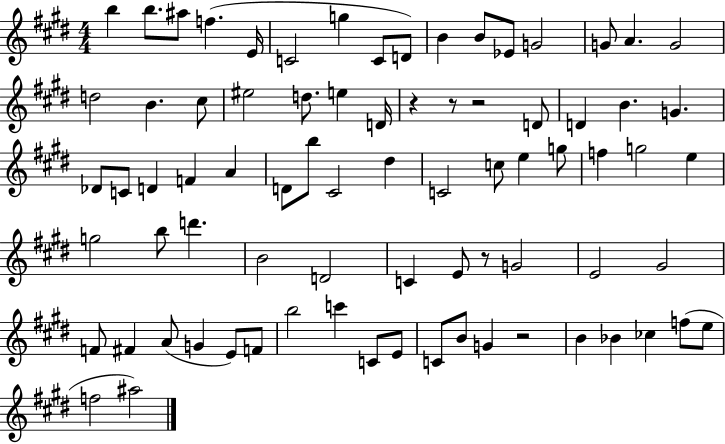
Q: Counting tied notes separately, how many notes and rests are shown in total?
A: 78